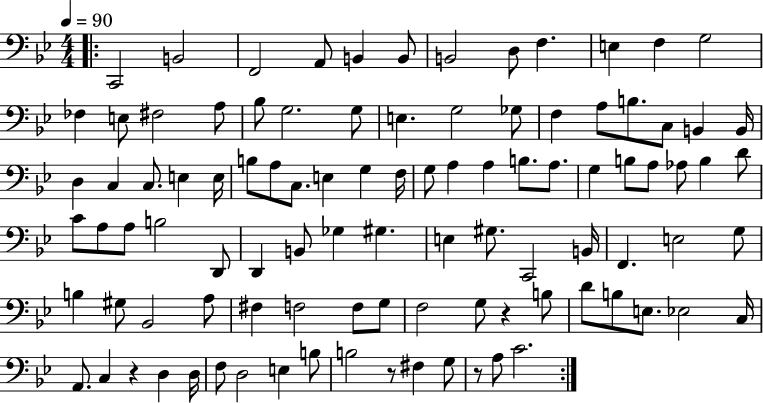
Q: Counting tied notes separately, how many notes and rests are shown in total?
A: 99